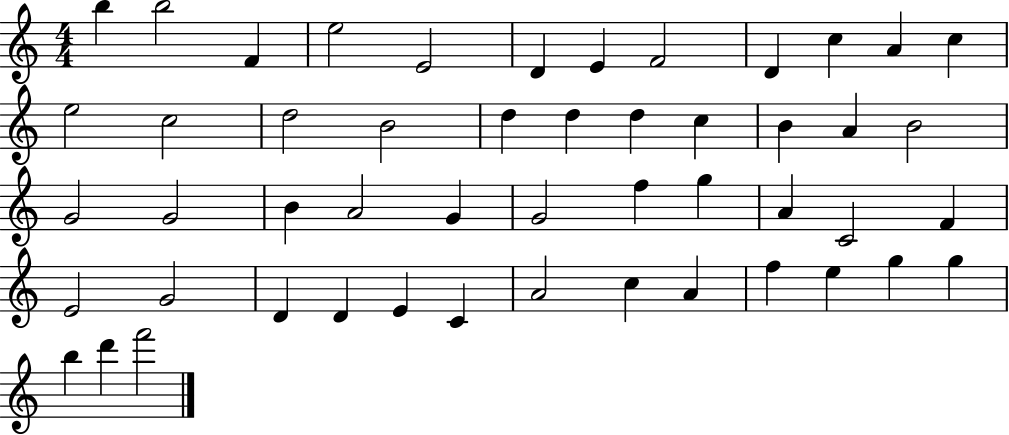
X:1
T:
M:4/4
L:1/8
K:C
b2 b4 F2 | e4 E4 | D2 E2 F4 | D2 c2 A2 c2 |
e4 c4 | d4 B4 | d2 d2 d2 c2 | B2 A2 B4 |
G4 G4 | B2 A4 G2 | G4 f2 g2 | A2 C4 F2 |
E4 G4 | D2 D2 E2 C2 | A4 c2 A2 | f2 e2 g2 g2 |
b2 d'2 f'4 |]